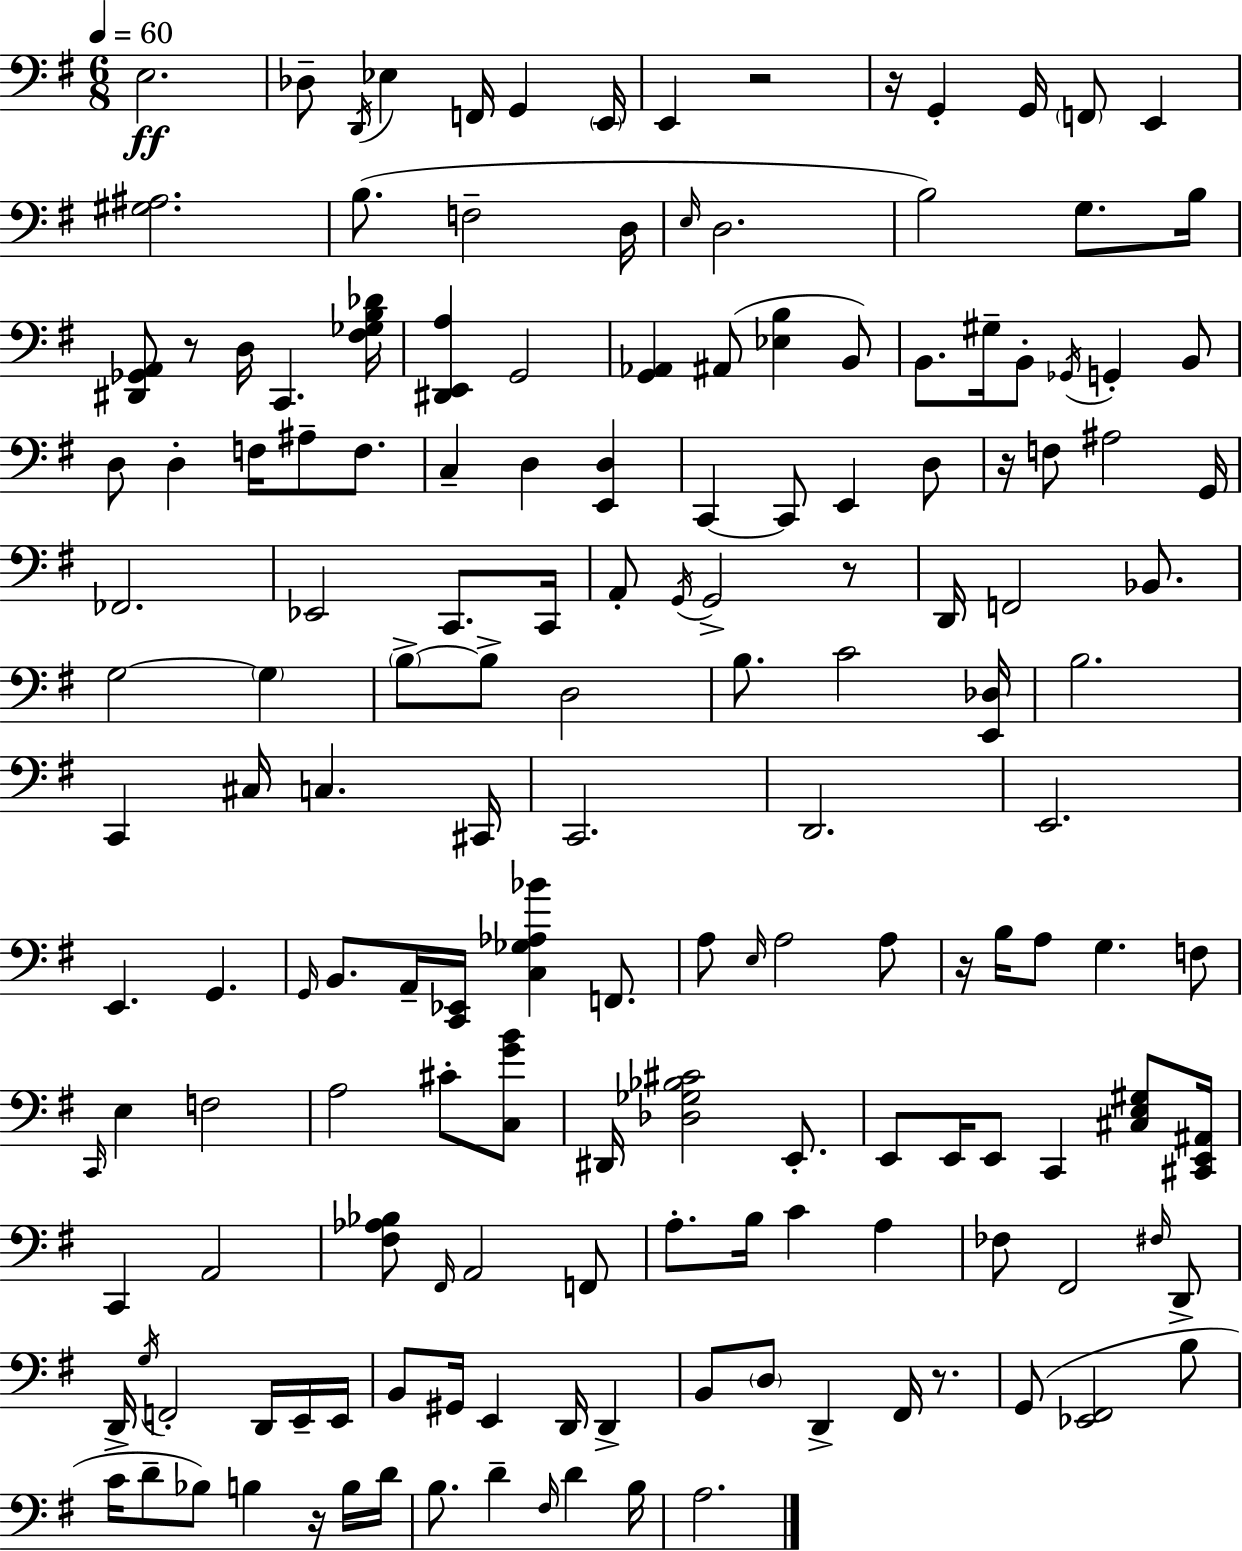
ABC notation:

X:1
T:
M:6/8
L:1/8
Q:1/4=60
K:G clef=bass
!ff!E,6 | !tenuto!_D, {/=D,,/2} _E,2 =F,,/2 G,,2 =E,,/2 | E,,2 z4 | z/2 .G,,2 G,,/2 =F,, E,,2 |
[^G,^A,]6 | (B,3/2 !tenuto!=F,4 D,/2 | {E,/2} D,6 | B,4) G,3/2 B,/2 |
[^D,,_G,,A,,] z =D,/2 C,,3 [F,_G,B,_D]/2 | [^D,,E,,A,]2 G,,4 | [G,,_A,,]2 (^A,, [_E,B,]2 B,,) | B,,3/2 !tenuto!^G,/2 .B,, {/_G,,/2} .=G,,2 B,, |
D, .D,2 =F,/2 !tenuto!^A, =F,3/2 | !tenuto!C,2 D,2 [E,,D,]2 | C,,2- C,, E,,2 D, | z/2 =F, ^A,4 G,,/2 |
_F,,6 | _E,,4 C,,3/2 C,,/2 | .A,, {/G,,/2} !accent!G,,4 z | D,,/2 =F,,4 _B,,3/2 |
G,4- G,2 | !accent!B,- !accent!B, D,4 | B,3/2 C4 [E,,_D,]/2 | B,6 |
C,,2 ^C,/2 =C,3 ^C,,/2 | C,,6 | D,,6 | E,,6 |
E,,3 G,,3 | {G,,/2} B,,3/2 !tenuto!A,,/2 [C,,_E,,]/2 [C,_G,_A,_B]2 =F,,3/2 | A, {E,/2} A,4 A, | z/2 B,/2 A, G,3 =F, |
{C,,/2} E,2 =F,4 | A,4 .^C [=C,GB] | ^D,,/2 [_D,_G,_B,^C]4 .E,,3/2 | E,, E,,/2 E,, C,,2 [^C,E,^G,] [^C,,E,,^A,,]/2 |
C,,2 A,,4 | [F,_A,_B,] {F,,/2} =A,,4 =F,, | .A,3/2 B,/2 C2 A,2 | _F, ^F,,4 {^F,/2} !accent!D,, |
!accent!D,,/2 {/G,/2} .=F,,4 D,,/2 !tenuto!E,,/2 E,,/2 | B,, ^G,,/2 E,,2 D,,/2 !accent!D,,2 | B,, D, !accent!D,,2 F,,/2 z3/2 | (G,, [_E,,F,,]4 B, |
C/2 !tenuto!D _B,) =B,2 z/2 =B,/2 D/2 | B,3/2 !tenuto!D2 {F,/2} D2 B,/2 | A,6 |]